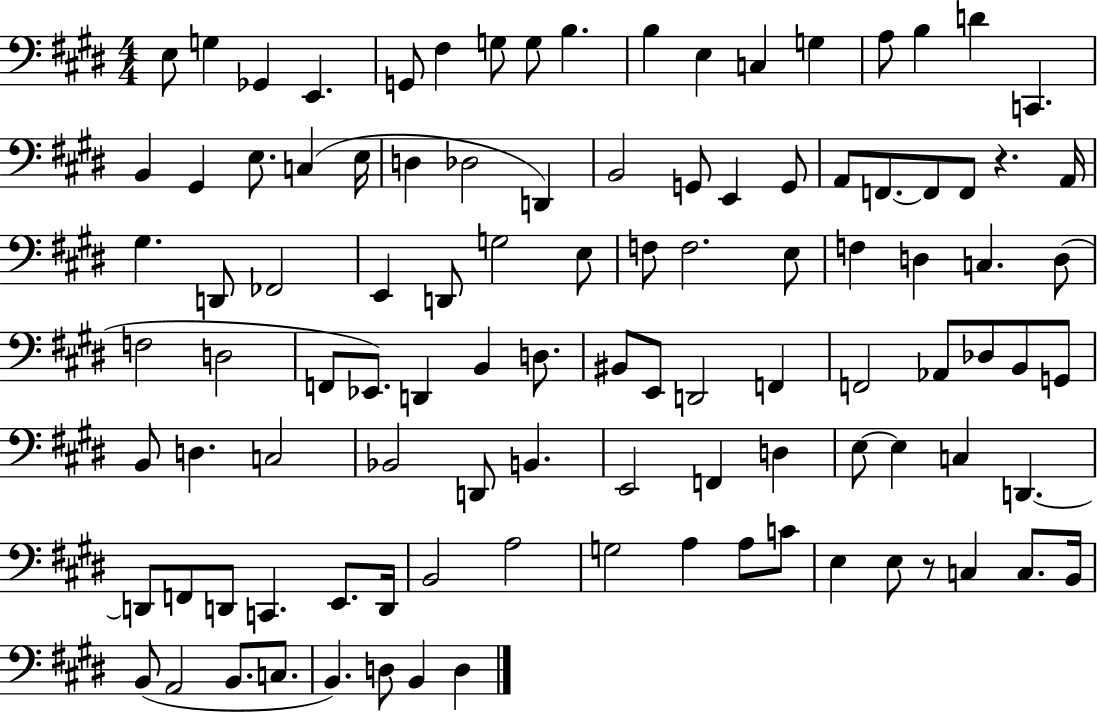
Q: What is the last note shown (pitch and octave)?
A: D3